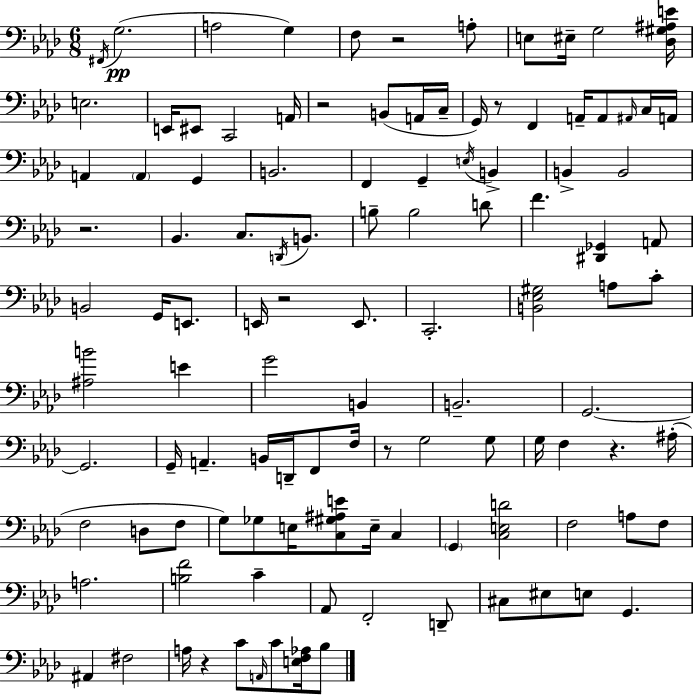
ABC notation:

X:1
T:
M:6/8
L:1/8
K:Fm clef=bass
{/^F,,/2} (!pp!G,6 | =A,4 G,2) | F, z4 .=A, | =E, !tenuto!^E,/2 G,4 [D,^G,^A,=E]/2 |
=E,6 | =E,,/2 ^E,, C,,4 =A,,/2 | z4 (=B,, =A,,/2 !tenuto!C,/2 | G,,/2) z F,,2 !tenuto!=A,,/2 =A,, {^A,,/2} C,/2 =A,,/2 |
=A,,2 =A,,2 G,,2 | =B,,6 | F,,2 !tenuto!G,,2 {/=E,/2} !accent!=B,,2 | !accent!=B,,2 =B,,4 |
z6 | B,,3 C,3/2 {/=D,,/2} =B,,3/2 | !tenuto!=B, =B,4 =D | F3 [^D,,_G,,]2 =A,, |
=B,,4 G,,/2 =E,,3/2 | =E,,/2 z4 =E,,3/2 | .C,,6 | [=B,,E,^G,]4 =A, .C |
[^A,=B]4 =E2 | G4 =B,,2 | !tenuto!=B,,6 | G,,6- |
G,,6 | !tenuto!G,,/2 !tenuto!=A,,3 =B,,/2 !tenuto!=D,,/2 F,, F,/2 | z G,4 G, | G,/2 F,2 z3 (.^A,/2 |
F,4 =D, F, | G,) _G, =E,/2 [C,^G,^A,=E] !tenuto!=E,/2 C,2 | G,,2 [C,=E,=D]4 | F,4 =A, F, |
=A,6 | [=B,F]4 !tenuto!C2 | A,, .F,,4 !tenuto!=D,, | ^C, ^E, =E, G,,3 |
^A,,2 ^F,4 | =A,/2 z2 C {=A,,/2} C [=E,F,_A,]/2 B, |]